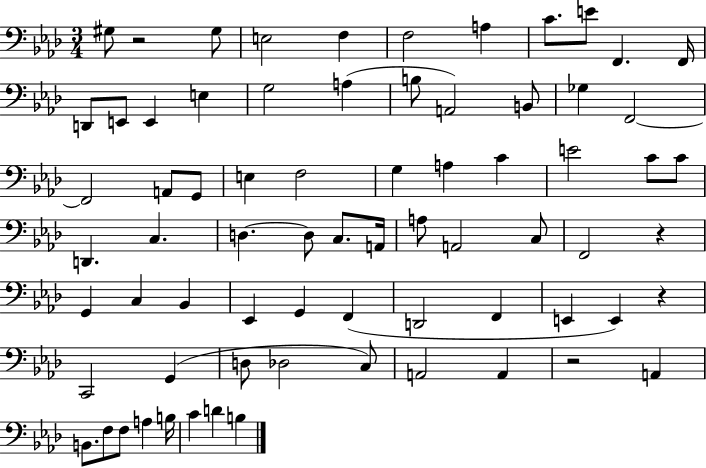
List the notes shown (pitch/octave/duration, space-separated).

G#3/e R/h G#3/e E3/h F3/q F3/h A3/q C4/e. E4/e F2/q. F2/s D2/e E2/e E2/q E3/q G3/h A3/q B3/e A2/h B2/e Gb3/q F2/h F2/h A2/e G2/e E3/q F3/h G3/q A3/q C4/q E4/h C4/e C4/e D2/q. C3/q. D3/q. D3/e C3/e. A2/s A3/e A2/h C3/e F2/h R/q G2/q C3/q Bb2/q Eb2/q G2/q F2/q D2/h F2/q E2/q E2/q R/q C2/h G2/q D3/e Db3/h C3/e A2/h A2/q R/h A2/q B2/e. F3/e F3/e A3/q B3/s C4/q D4/q B3/q